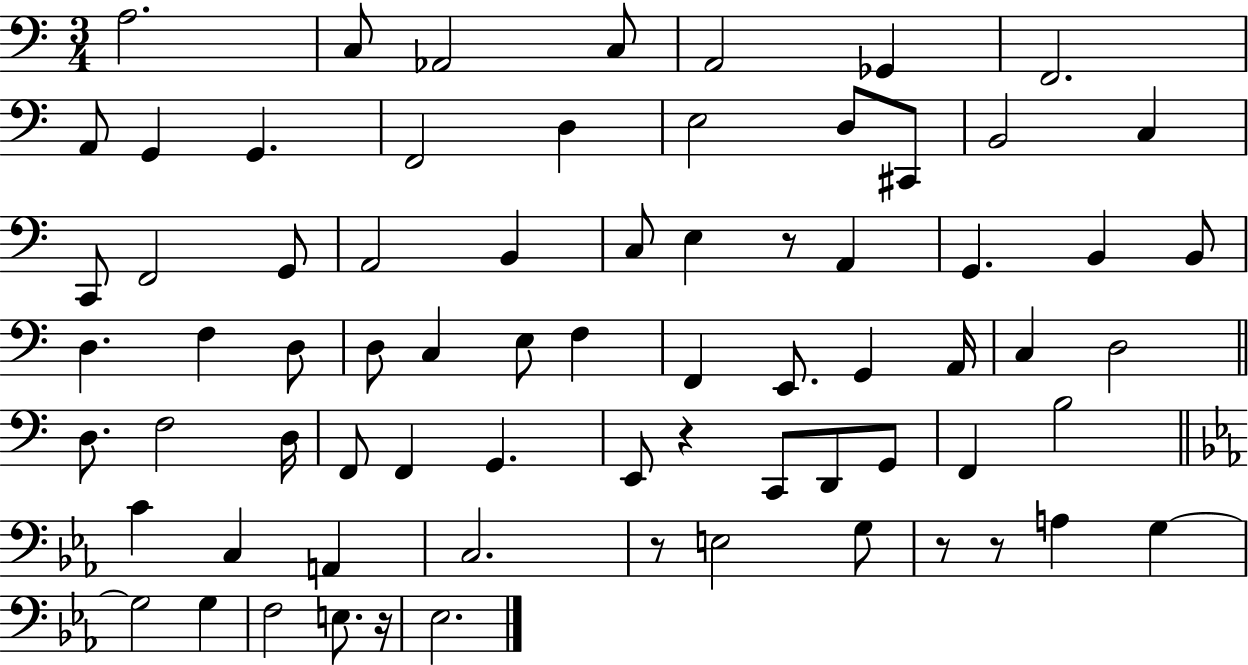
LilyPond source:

{
  \clef bass
  \numericTimeSignature
  \time 3/4
  \key c \major
  a2. | c8 aes,2 c8 | a,2 ges,4 | f,2. | \break a,8 g,4 g,4. | f,2 d4 | e2 d8 cis,8 | b,2 c4 | \break c,8 f,2 g,8 | a,2 b,4 | c8 e4 r8 a,4 | g,4. b,4 b,8 | \break d4. f4 d8 | d8 c4 e8 f4 | f,4 e,8. g,4 a,16 | c4 d2 | \break \bar "||" \break \key c \major d8. f2 d16 | f,8 f,4 g,4. | e,8 r4 c,8 d,8 g,8 | f,4 b2 | \break \bar "||" \break \key c \minor c'4 c4 a,4 | c2. | r8 e2 g8 | r8 r8 a4 g4~ | \break g2 g4 | f2 e8. r16 | ees2. | \bar "|."
}